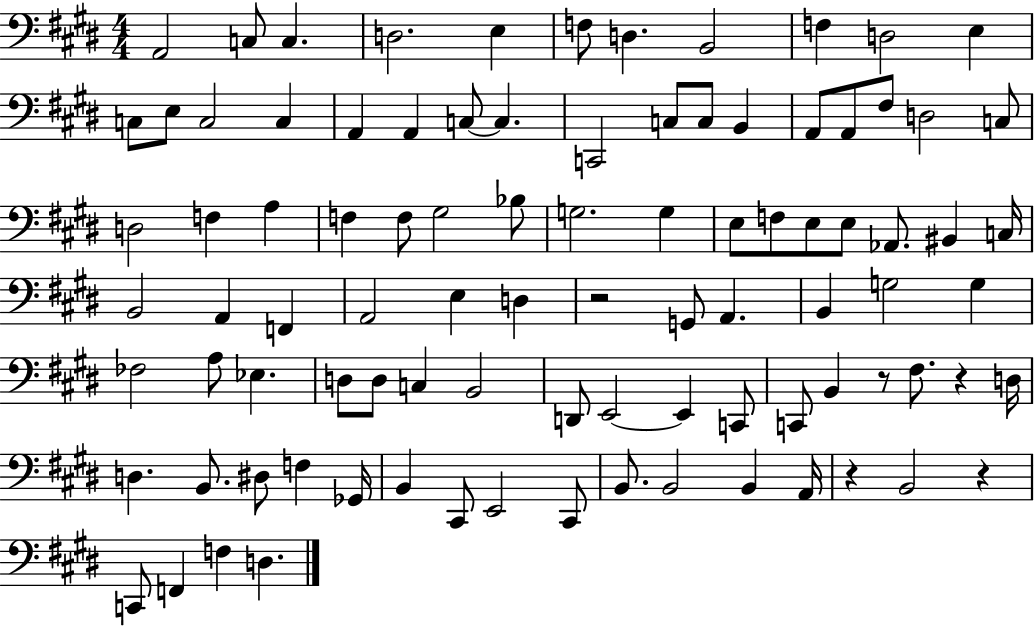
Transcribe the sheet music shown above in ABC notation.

X:1
T:
M:4/4
L:1/8
K:E clef=bass
A,,4 =C, =C,3 | =D,6 E,2 | =F, =D,3 B,,4 | =F,2 =D,4 E,2 |
=C, E, =C,4 =C,2 | A,,2 A,,2 =C,- =C,3 | =C,,4 =C, =C, B,,2 | A,, A,, F, =D,4 =C, |
=D,4 =F,2 A,2 | =F,2 =F, G,4 _B, | =G,6 =G,2 | E, =F, E, E, _A,,3/2 ^B,,2 =C,/2 |
B,,4 A,,2 =F,,2 | A,,4 E,2 =D,2 | z4 =G,, A,,3 | B,,2 =G,4 =G,2 |
_F,4 A, _E,3 | =D, =D, =C,2 B,,4 | =D,, E,,4- E,,2 =C,, | =C,, B,,2 z F,3/2 z2 =D,/2 |
=D,3 B,,3/2 ^D, =F,2 _G,,/2 | B,,2 C,, E,,4 C,, | B,,3/2 B,,4 B,,2 A,,/2 | z2 B,,4 z2 |
=C,, =F,,2 =F,2 =D,3 |]